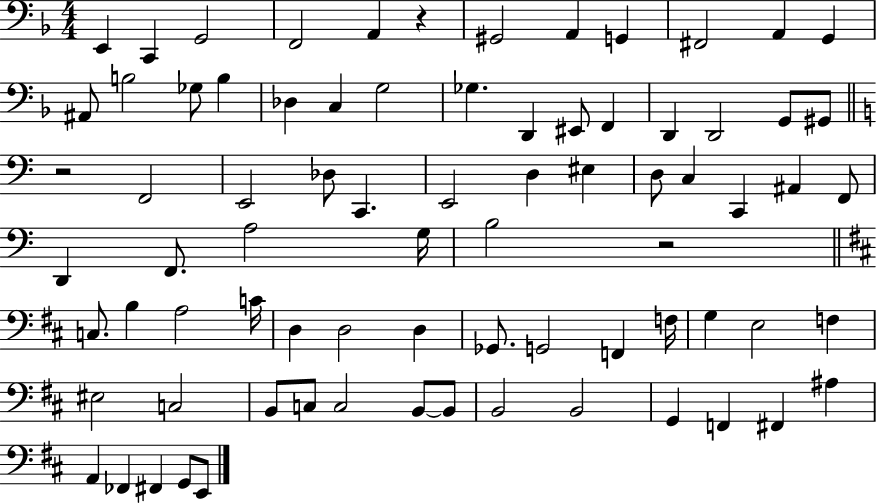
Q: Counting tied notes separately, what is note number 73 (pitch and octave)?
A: F#2